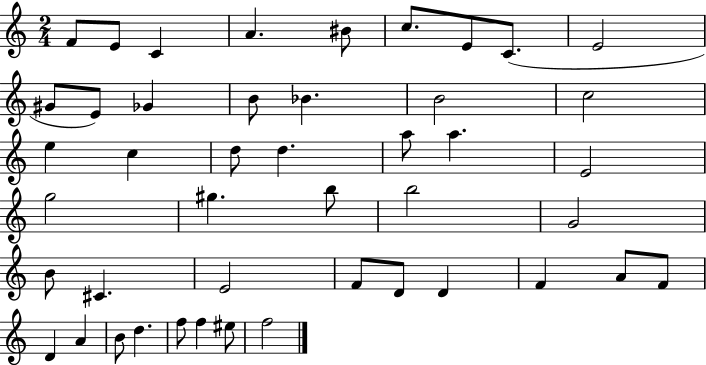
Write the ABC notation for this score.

X:1
T:
M:2/4
L:1/8
K:C
F E C2 | A3 ^B | c3/2 E (C3/2 | E4 |
^G E) _G2 | B _B3 | B4 | c4 |
e2 c2 | d d3 | a a3 | E4 |
g4 | ^g3 b | b4 | G4 |
B ^C3 | E4 | F D D2 | F2 A F |
D2 A2 | B d3 | f f2 ^e | f4 |]